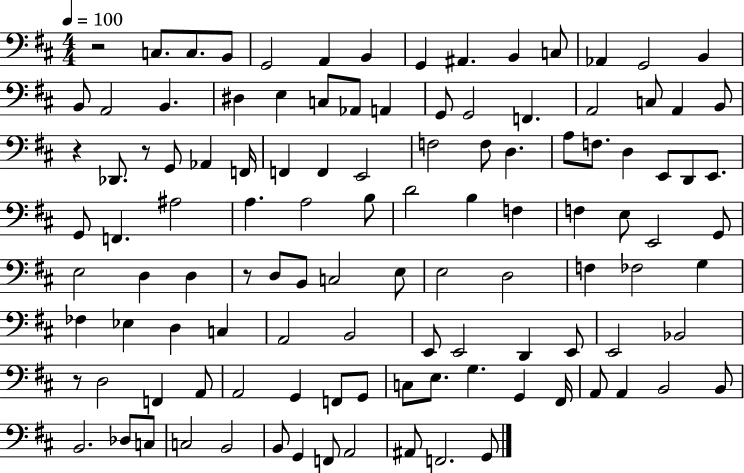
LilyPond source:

{
  \clef bass
  \numericTimeSignature
  \time 4/4
  \key d \major
  \tempo 4 = 100
  r2 c8. c8. b,8 | g,2 a,4 b,4 | g,4 ais,4. b,4 c8 | aes,4 g,2 b,4 | \break b,8 a,2 b,4. | dis4 e4 c8 aes,8 a,4 | g,8 g,2 f,4. | a,2 c8 a,4 b,8 | \break r4 des,8. r8 g,8 aes,4 f,16 | f,4 f,4 e,2 | f2 f8 d4. | a8 f8. d4 e,8 d,8 e,8. | \break g,8 f,4. ais2 | a4. a2 b8 | d'2 b4 f4 | f4 e8 e,2 g,8 | \break e2 d4 d4 | r8 d8 b,8 c2 e8 | e2 d2 | f4 fes2 g4 | \break fes4 ees4 d4 c4 | a,2 b,2 | e,8 e,2 d,4 e,8 | e,2 bes,2 | \break r8 d2 f,4 a,8 | a,2 g,4 f,8 g,8 | c8 e8. g4. g,4 fis,16 | a,8 a,4 b,2 b,8 | \break b,2. des8 c8 | c2 b,2 | b,8 g,4 f,8 a,2 | ais,8 f,2. g,8 | \break \bar "|."
}